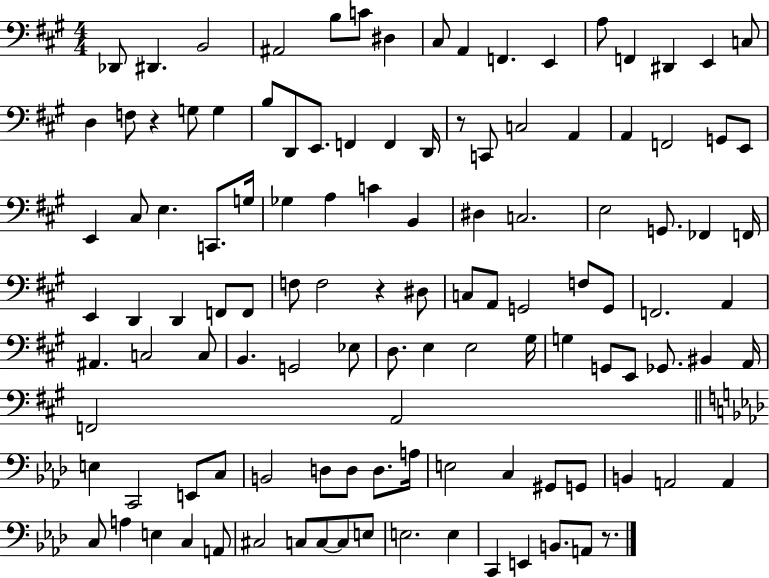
Db2/e D#2/q. B2/h A#2/h B3/e C4/e D#3/q C#3/e A2/q F2/q. E2/q A3/e F2/q D#2/q E2/q C3/e D3/q F3/e R/q G3/e G3/q B3/e D2/e E2/e. F2/q F2/q D2/s R/e C2/e C3/h A2/q A2/q F2/h G2/e E2/e E2/q C#3/e E3/q. C2/e. G3/s Gb3/q A3/q C4/q B2/q D#3/q C3/h. E3/h G2/e. Fb2/q F2/s E2/q D2/q D2/q F2/e F2/e F3/e F3/h R/q D#3/e C3/e A2/e G2/h F3/e G2/e F2/h. A2/q A#2/q. C3/h C3/e B2/q. G2/h Eb3/e D3/e. E3/q E3/h G#3/s G3/q G2/e E2/e Gb2/e. B#2/q A2/s F2/h A2/h E3/q C2/h E2/e C3/e B2/h D3/e D3/e D3/e. A3/s E3/h C3/q G#2/e G2/e B2/q A2/h A2/q C3/e A3/q E3/q C3/q A2/e C#3/h C3/e C3/e C3/e E3/e E3/h. E3/q C2/q E2/q B2/e. A2/e R/e.